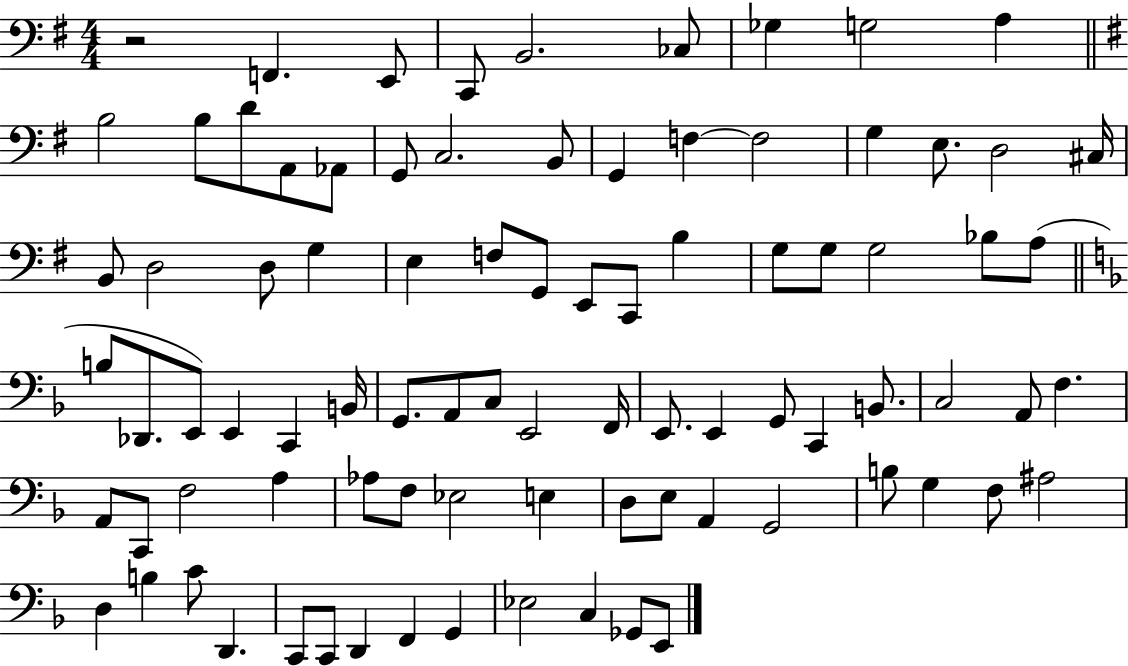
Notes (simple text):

R/h F2/q. E2/e C2/e B2/h. Cb3/e Gb3/q G3/h A3/q B3/h B3/e D4/e A2/e Ab2/e G2/e C3/h. B2/e G2/q F3/q F3/h G3/q E3/e. D3/h C#3/s B2/e D3/h D3/e G3/q E3/q F3/e G2/e E2/e C2/e B3/q G3/e G3/e G3/h Bb3/e A3/e B3/e Db2/e. E2/e E2/q C2/q B2/s G2/e. A2/e C3/e E2/h F2/s E2/e. E2/q G2/e C2/q B2/e. C3/h A2/e F3/q. A2/e C2/e F3/h A3/q Ab3/e F3/e Eb3/h E3/q D3/e E3/e A2/q G2/h B3/e G3/q F3/e A#3/h D3/q B3/q C4/e D2/q. C2/e C2/e D2/q F2/q G2/q Eb3/h C3/q Gb2/e E2/e